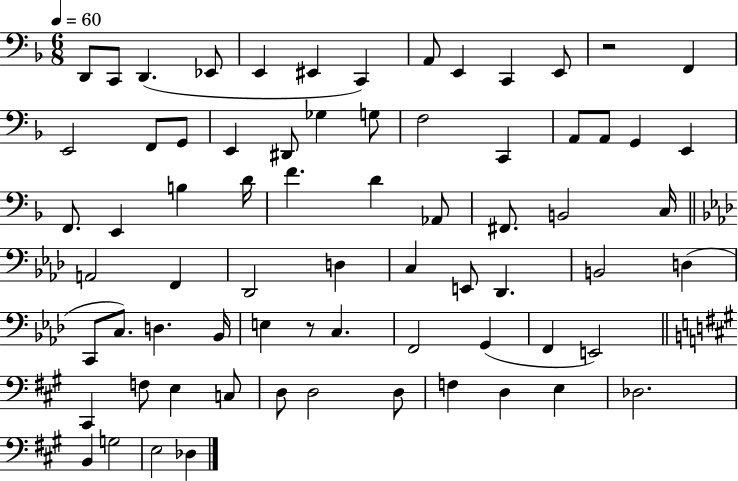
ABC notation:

X:1
T:
M:6/8
L:1/8
Q:1/4=60
K:F clef=bass
D,, C,, (D,,3 _E,, | E,,2 ^E,,2 C,,2) | A,, E,,2 C,,2 E,, | z4 F,,2 |
E,,4 F,, G,, | E,,2 ^D,, _G,2 =G, | F,4 C,,2 | A,, A,, G,,2 E,,2 |
F,,3/2 E,,2 =B,2 D/2 | F3 D2 _A,, | ^F,,3/2 =B,,4 C,/2 ||
K:Ab clef=bass
=A,,4 F,,2 | D,,4 =D,2 | C,2 =E,, D,,3 | =B,,4 (=D,2 |
C,, C,3/2) =D,3 B,,/2 | =E,2 z C,3 | F,,4 (G,,2 | F,,2 =E,,4) ||
K:A clef=bass
C,,2 =F, E,2 =C, | D, D,4 D, | =F,2 D,2 E,2 | _D,6 |
B,,2 =G,4 | E,4 _D,2 |]